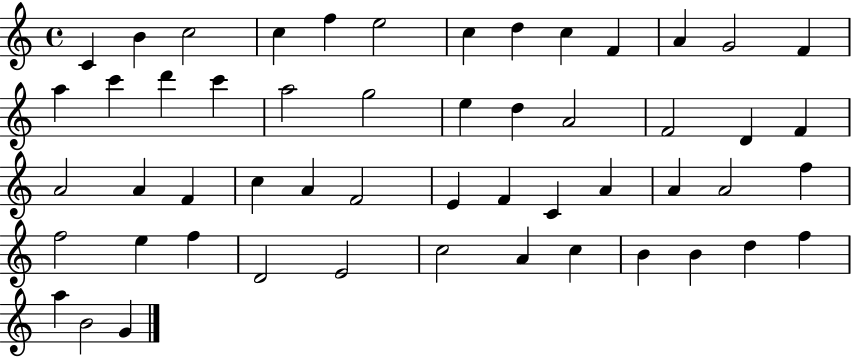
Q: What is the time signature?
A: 4/4